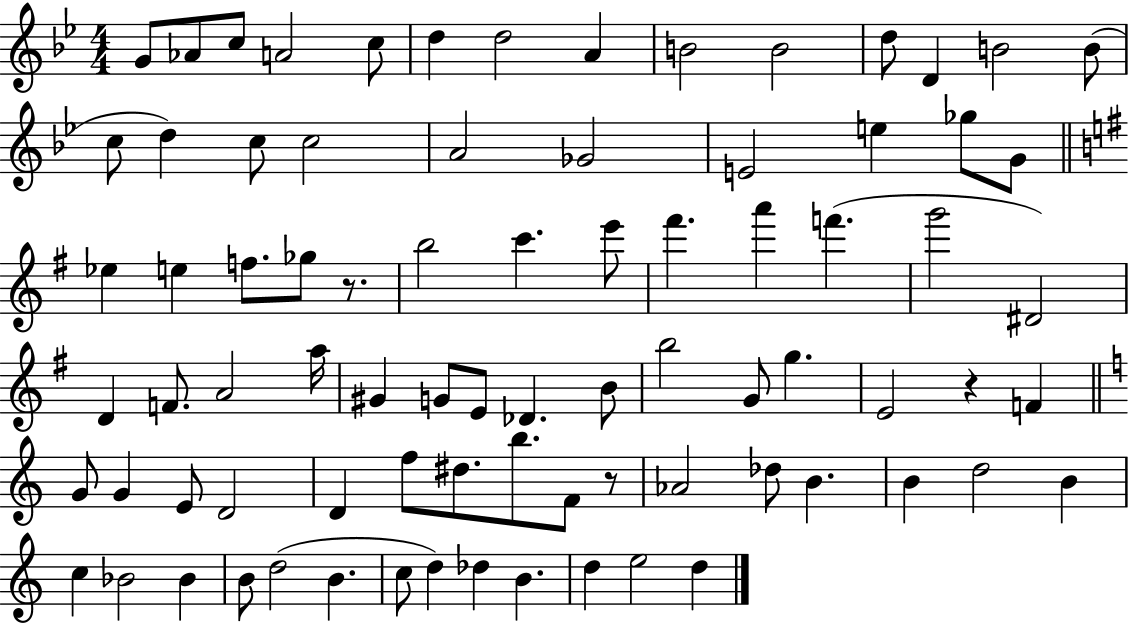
X:1
T:
M:4/4
L:1/8
K:Bb
G _A c =A4 c | d2 d4 A2 | =B4 =B4 | d D2 =B4 (=B |
c d2) c c4 | A4 _G4 | =E4 =e2 _g =G ||
K:G
_e2 =e2 =f3/2 _g z3/2 | b4 c'3 e' | f'3 a'2 (=f'3 | g'4 ^D4) |
D2 =F3/2 A4 a/2 | ^G2 =G E _D3 B | b4 G g3 | E4 z2 =F2 ||
K:C
G G2 E D4 | D2 f ^d3/2 b3/2 F z | _A4 _d B3 | B2 d4 B2 |
c2 _B4 _B2 | B (d4 B3 | c d2) _d2 B3 | d2 e4 d2 |]